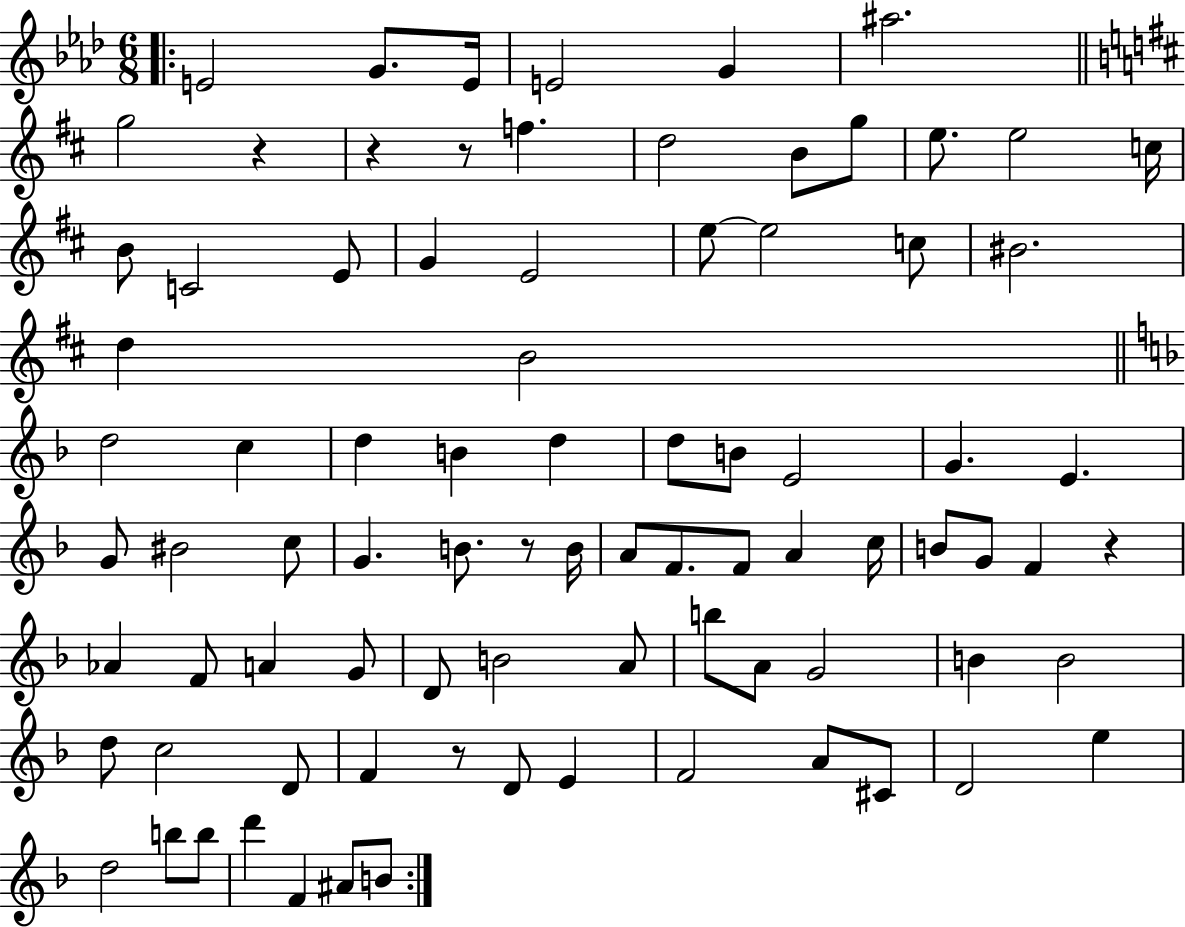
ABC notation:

X:1
T:
M:6/8
L:1/8
K:Ab
|: =E4 G3/2 =E/2 | =E4 G2 | ^a6 ||
K:D
g4 z2 | z2 z =f3 | d4 B g | e3/2 e4 =c/2 |
B =C4 E | G2 E4 | e- e4 =c | ^B6 |
d2 B4 ||
K:Dm
d4 c2 | d2 =B2 d2 | d =B E4 | G3 E3 |
G ^B4 c | G3 =B3/2 z =B/2 | A F3/2 F A2 c/2 | =B G F2 z2 |
_A2 F =A2 G | D =B4 A | =b A G4 | =B2 =B4 |
d c4 D | F2 z D E2 | F4 A ^C | D4 e2 |
d4 =b =b | d'2 F2 ^A =B :|